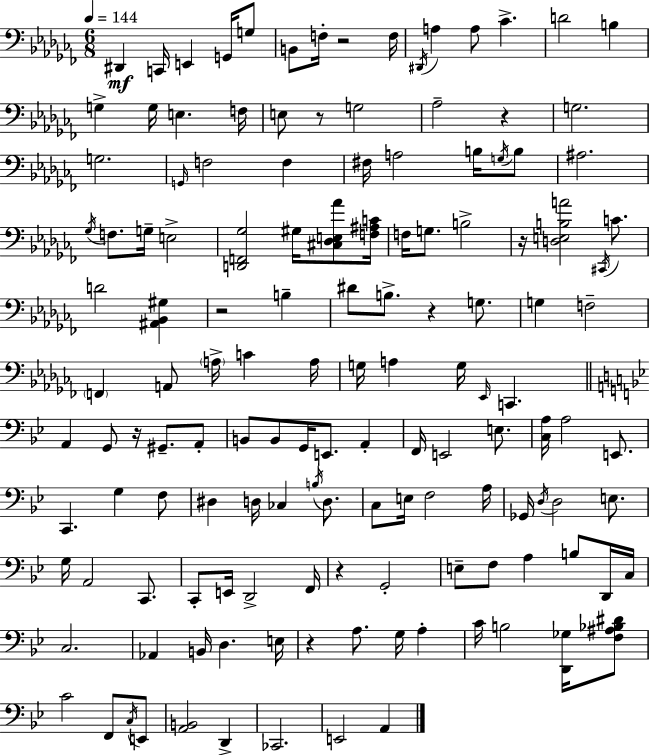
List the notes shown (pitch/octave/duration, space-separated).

D#2/q C2/s E2/q G2/s G3/e B2/e F3/s R/h F3/s {D#2/s} A3/q A3/e Cb4/q. D4/h B3/q G3/q G3/s E3/q. F3/s E3/e R/e G3/h Ab3/h R/q G3/h. G3/h. {G2/s} F3/h F3/q F#3/s A3/h B3/s {G3/s} B3/e A#3/h. {Gb3/s} F3/e. G3/s E3/h [D2,F2,Gb3]/h G#3/s [C#3,Db3,E3,Ab4]/e [F3,A#3,C4]/s F3/s G3/e. B3/h R/s [D3,E3,B3,A4]/h {C#2/s} C4/e. D4/h [A#2,Bb2,G#3]/q R/h B3/q D#4/e B3/e. R/q G3/e. G3/q F3/h F2/q A2/e A3/s C4/q A3/s G3/s A3/q G3/s {Eb2/s} C2/q. A2/q G2/e R/s G#2/e. A2/e B2/e B2/e G2/s E2/e. A2/q F2/s E2/h E3/e. [C3,A3]/s A3/h E2/e. C2/q. G3/q F3/e D#3/q D3/s Cb3/q {B3/s} D3/e. C3/e E3/s F3/h A3/s Gb2/s {D3/s} D3/h E3/e. G3/s A2/h C2/e. C2/e E2/s D2/h F2/s R/q G2/h E3/e F3/e A3/q B3/e D2/s C3/s C3/h. Ab2/q B2/s D3/q. E3/s R/q A3/e. G3/s A3/q C4/s B3/h [D2,Gb3]/s [F3,A#3,Bb3,D#4]/e C4/h F2/e {C3/s} E2/e [A2,B2]/h D2/q Cb2/h. E2/h A2/q